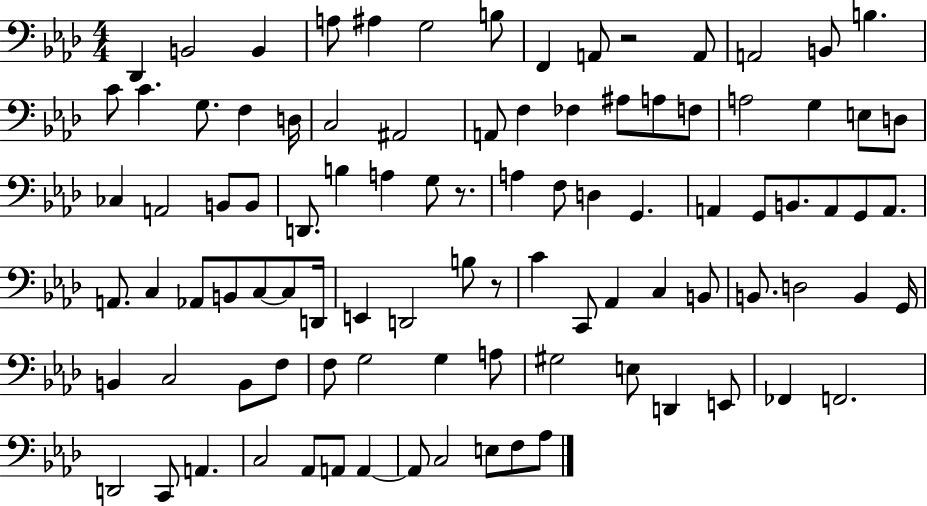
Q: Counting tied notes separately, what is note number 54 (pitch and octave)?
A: C3